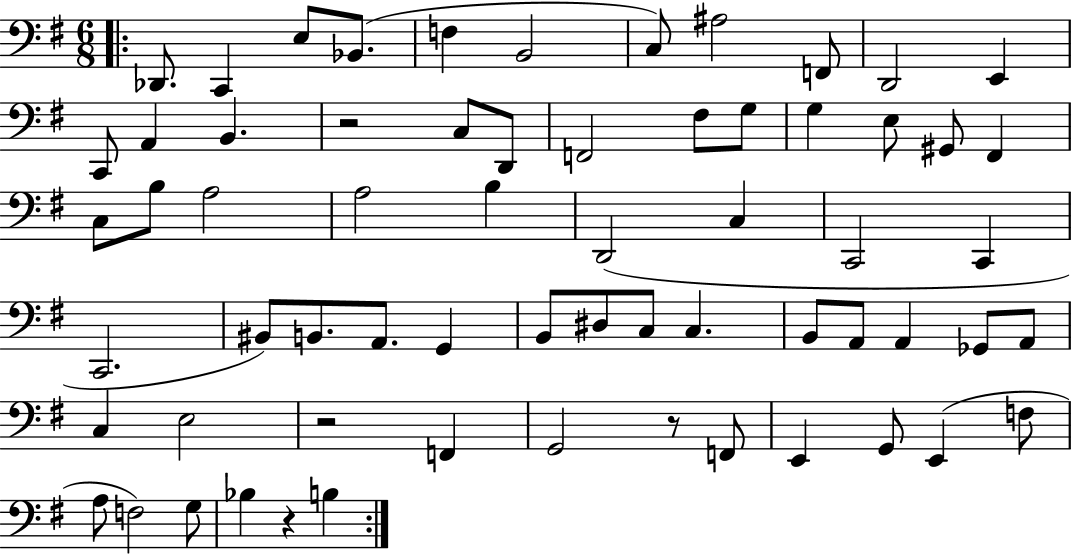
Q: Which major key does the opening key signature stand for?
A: G major